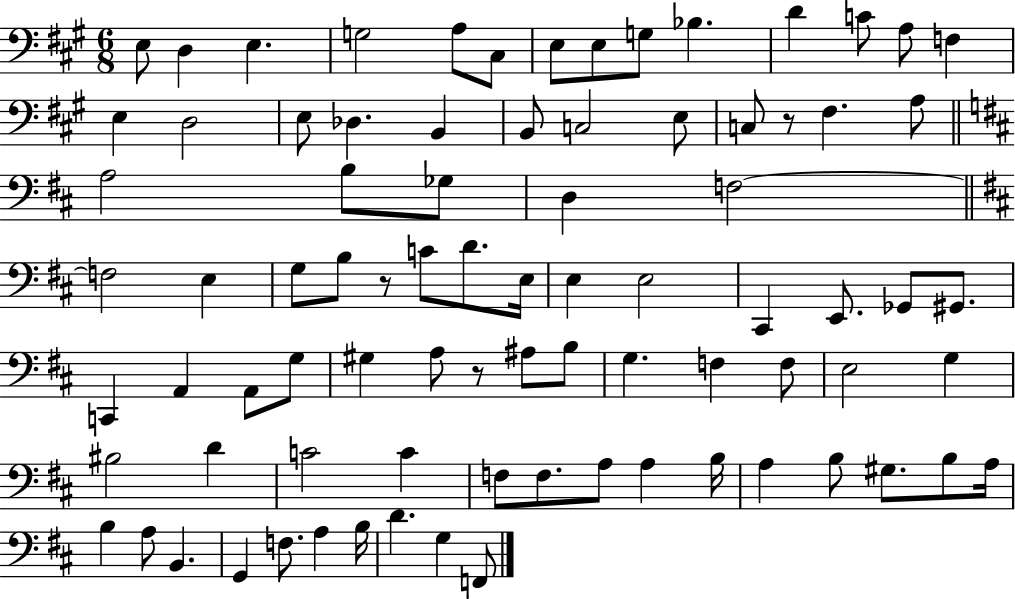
X:1
T:
M:6/8
L:1/8
K:A clef=bass
E, D,2 E,3 | =G,4 A, C, | E, E, =G, _B,3 | D2 =C A, =F,2 |
E,2 D,4 | E, _D,3 B,,2 | B,, =C,4 E, | =C, z F,3 A, ||
K:D clef=bass
A,4 B, _G, | D,2 =F,4- ||
K:D clef=bass
=F,4 E,2 | G, B, z =C D3/2 E,/2 | E,2 E,4 | C,,2 E,,3/2 _G,, ^G,,3/2 |
=C,,2 A,,2 A,, G, | ^G,2 A, z ^A, B, | G,3 =F,2 =F, | E,4 G,2 |
^B,4 D2 | =C4 =C2 | =F, =F,3/2 A, A,2 B,/2 | A,2 B, ^G,3/2 B, A,/2 |
B,2 A, B,,3 | G,,2 =F,3/2 A,2 B,/2 | D3 G,2 =F,, |]